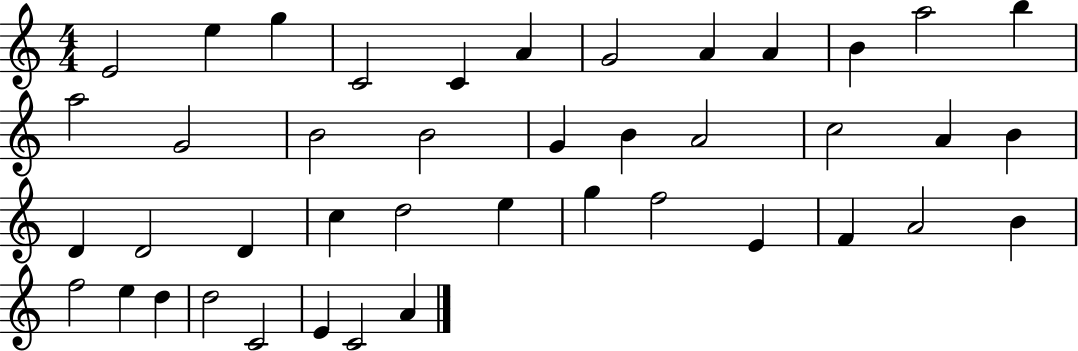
{
  \clef treble
  \numericTimeSignature
  \time 4/4
  \key c \major
  e'2 e''4 g''4 | c'2 c'4 a'4 | g'2 a'4 a'4 | b'4 a''2 b''4 | \break a''2 g'2 | b'2 b'2 | g'4 b'4 a'2 | c''2 a'4 b'4 | \break d'4 d'2 d'4 | c''4 d''2 e''4 | g''4 f''2 e'4 | f'4 a'2 b'4 | \break f''2 e''4 d''4 | d''2 c'2 | e'4 c'2 a'4 | \bar "|."
}